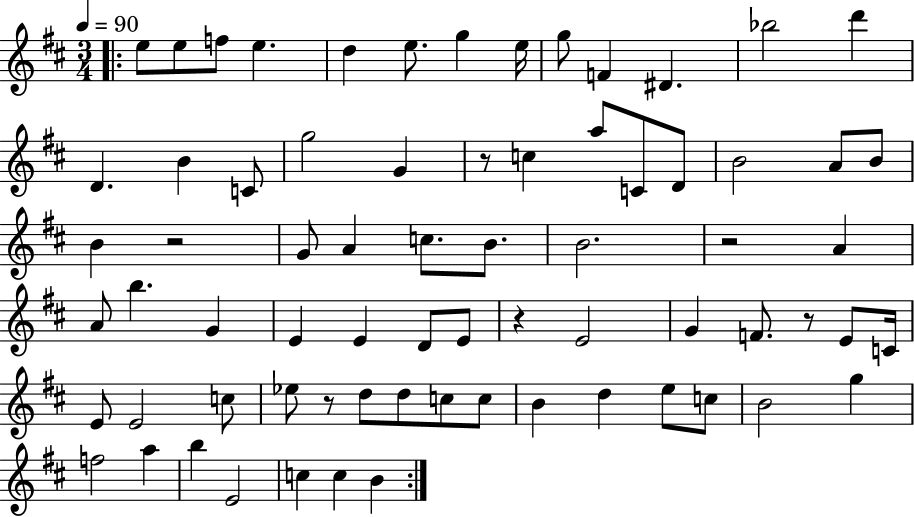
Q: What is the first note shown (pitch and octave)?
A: E5